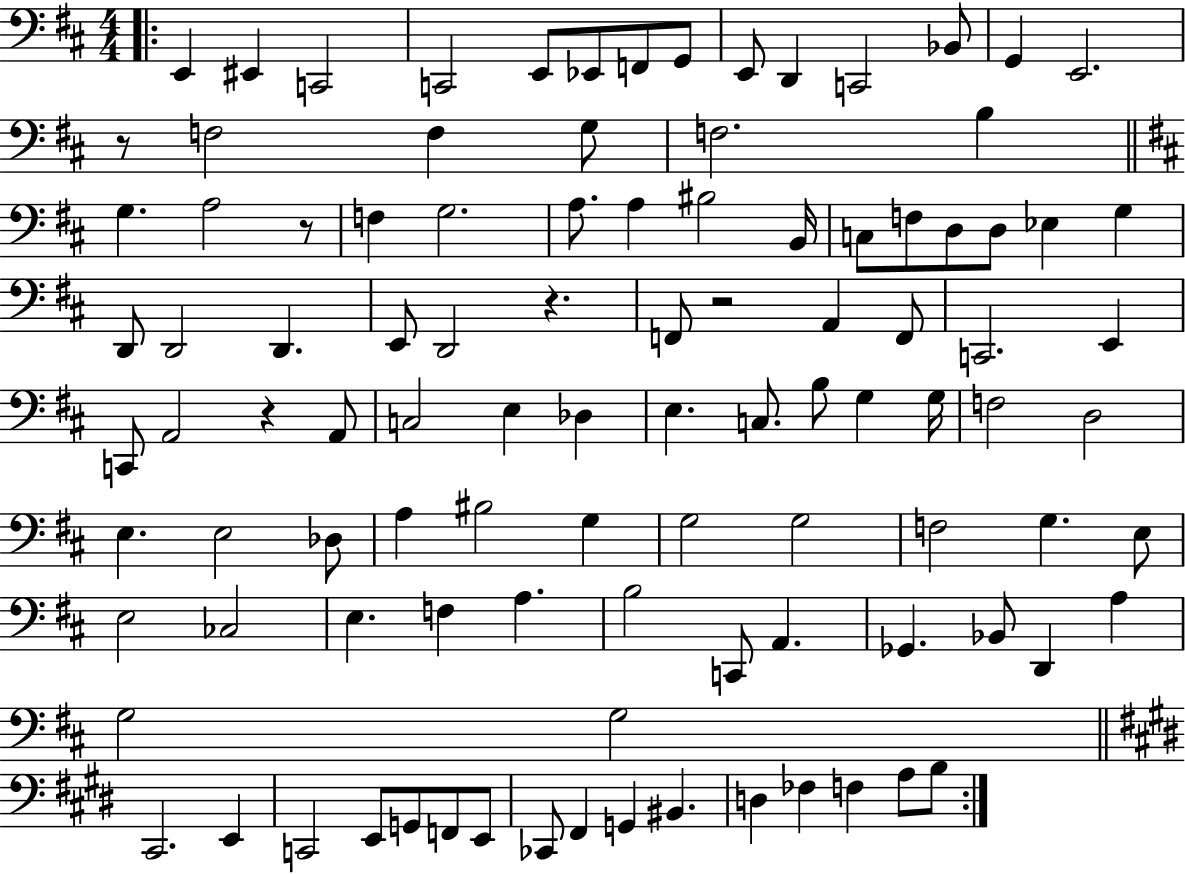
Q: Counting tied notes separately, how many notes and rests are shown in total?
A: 102